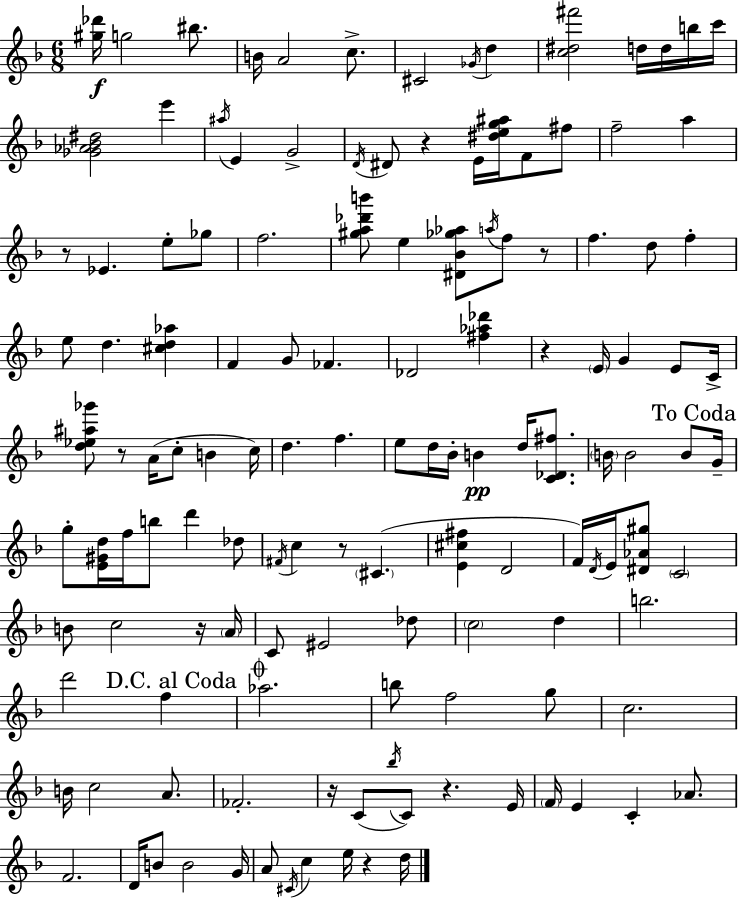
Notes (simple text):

[G#5,Db6]/s G5/h B#5/e. B4/s A4/h C5/e. C#4/h {Gb4/s} D5/q [C5,D#5,F#6]/h D5/s D5/s B5/s C6/s [Gb4,Ab4,Bb4,D#5]/h E6/q {A#5/s} E4/q G4/h {D4/s} D#4/e R/q E4/s [D#5,E5,G5,A#5]/s F4/e F#5/e F5/h A5/q R/e Eb4/q. E5/e Gb5/e F5/h. [G#5,A5,Db6,B6]/e E5/q [D#4,Bb4,Gb5,Ab5]/e {A5/s} F5/e R/e F5/q. D5/e F5/q E5/e D5/q. [C#5,D5,Ab5]/q F4/q G4/e Fb4/q. Db4/h [F#5,Ab5,Db6]/q R/q E4/s G4/q E4/e C4/s [D5,Eb5,A#5,Gb6]/e R/e A4/s C5/e B4/q C5/s D5/q. F5/q. E5/e D5/s Bb4/s B4/q D5/s [C4,Db4,F#5]/e. B4/s B4/h B4/e G4/s G5/e [E4,G#4,D5]/s F5/s B5/e D6/q Db5/e {F#4/s} C5/q R/e C#4/q. [E4,C#5,F#5]/q D4/h F4/s {D4/s} E4/s [D#4,Ab4,G#5]/e C4/h B4/e C5/h R/s A4/s C4/e E#4/h Db5/e C5/h D5/q B5/h. D6/h F5/q Ab5/h. B5/e F5/h G5/e C5/h. B4/s C5/h A4/e. Fb4/h. R/s C4/e {Bb5/s} C4/e R/q. E4/s F4/s E4/q C4/q Ab4/e. F4/h. D4/s B4/e B4/h G4/s A4/e {C#4/s} C5/q E5/s R/q D5/s